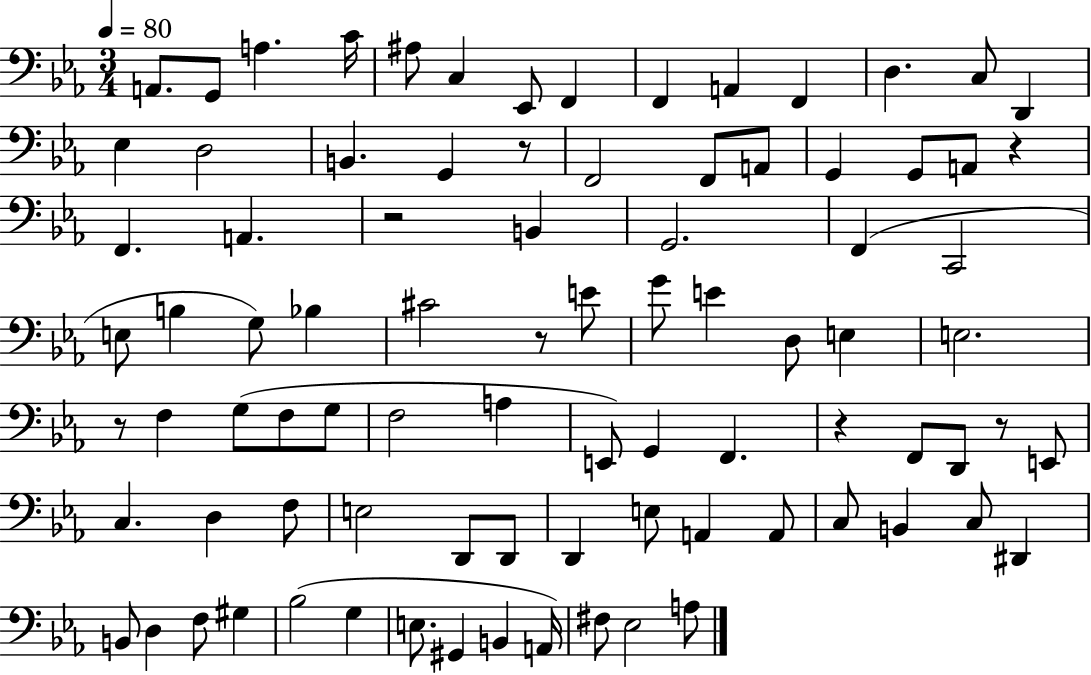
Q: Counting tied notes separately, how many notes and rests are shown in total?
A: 87